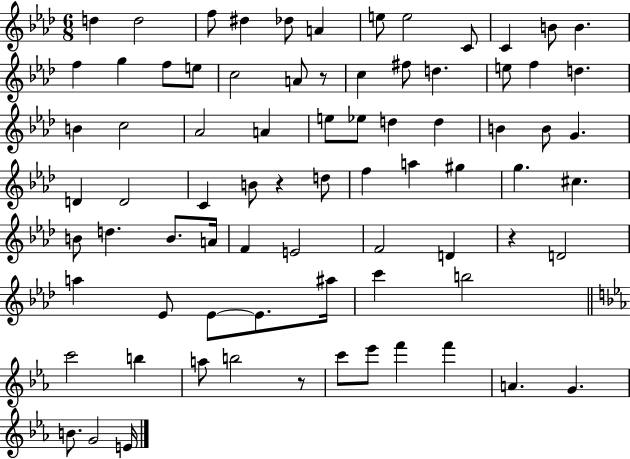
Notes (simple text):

D5/q D5/h F5/e D#5/q Db5/e A4/q E5/e E5/h C4/e C4/q B4/e B4/q. F5/q G5/q F5/e E5/e C5/h A4/e R/e C5/q F#5/e D5/q. E5/e F5/q D5/q. B4/q C5/h Ab4/h A4/q E5/e Eb5/e D5/q D5/q B4/q B4/e G4/q. D4/q D4/h C4/q B4/e R/q D5/e F5/q A5/q G#5/q G5/q. C#5/q. B4/e D5/q. B4/e. A4/s F4/q E4/h F4/h D4/q R/q D4/h A5/q Eb4/e Eb4/e Eb4/e. A#5/s C6/q B5/h C6/h B5/q A5/e B5/h R/e C6/e Eb6/e F6/q F6/q A4/q. G4/q. B4/e. G4/h E4/s